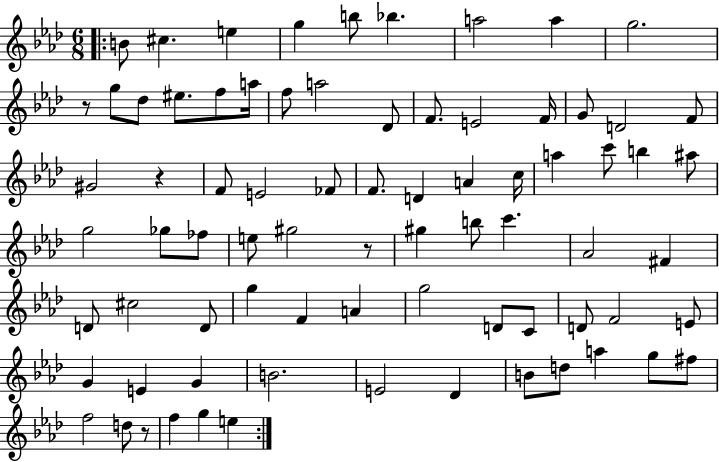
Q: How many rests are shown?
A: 4